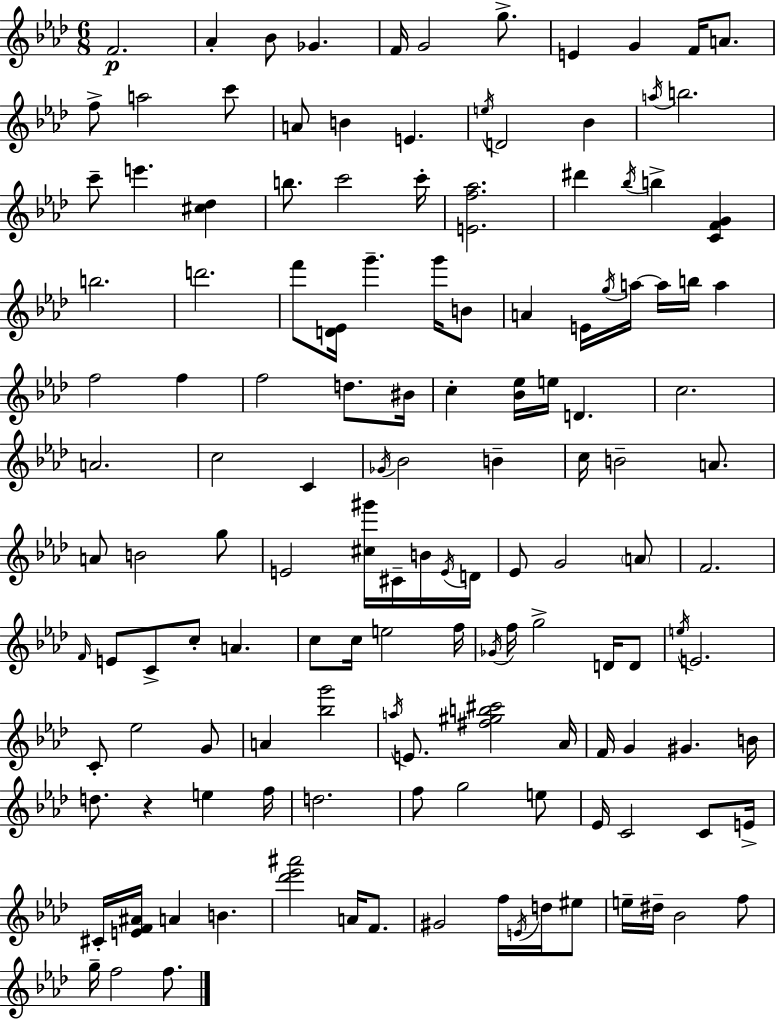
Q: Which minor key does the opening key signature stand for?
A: F minor